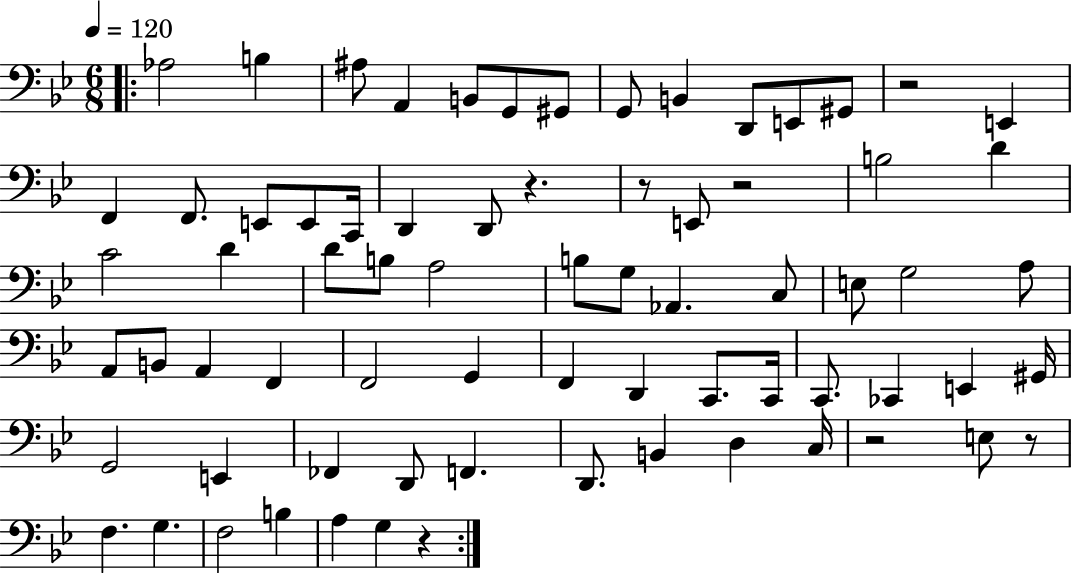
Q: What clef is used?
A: bass